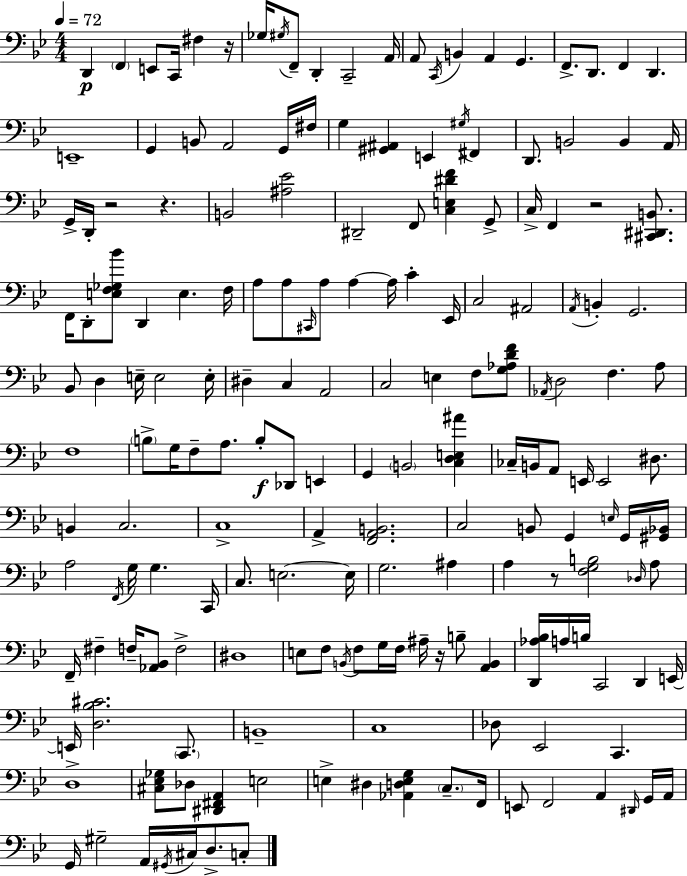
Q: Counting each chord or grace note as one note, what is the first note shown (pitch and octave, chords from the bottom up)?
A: D2